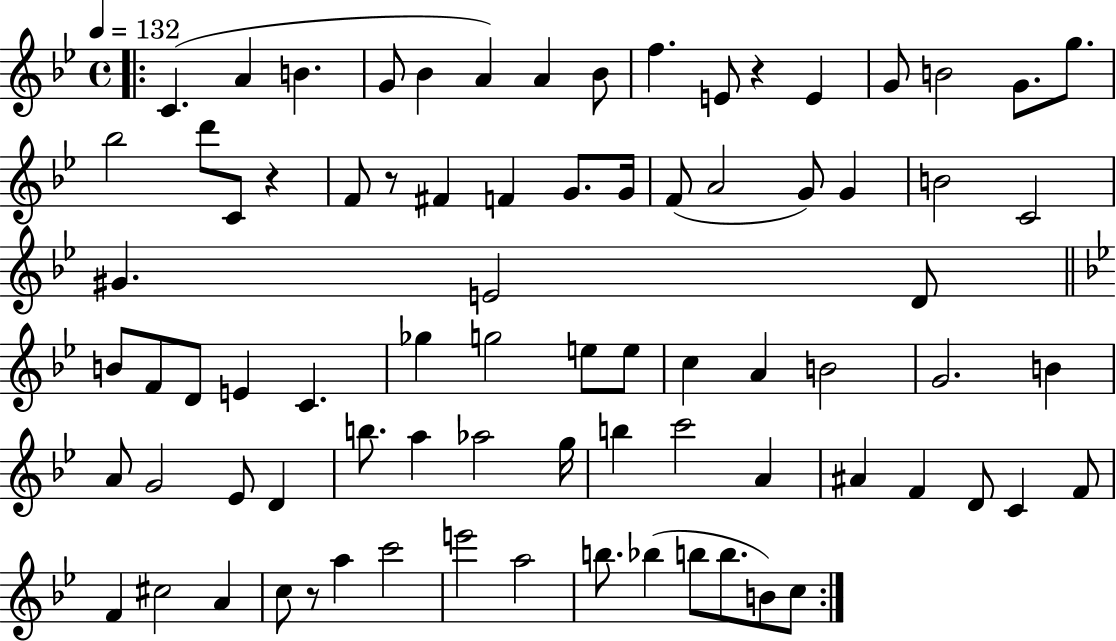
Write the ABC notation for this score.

X:1
T:
M:C
L:1/8
Q:1/4=132
K:Bb
|: (C3 A2 =B3 | G B2 A2) A2 B | f3 =E z2 =E2 | G =B4 G3/2 g3/2 |
b4 d' C z2 | F z ^F2 =F2 G3/2 G/2 | (F A4 G) G2 | =B4 C4 |
^G3 =E4 D ||
K:Gm
=B F D =E2 C3 | _g2 =g4 =e =e | c2 A2 =B4 | G6 =B2 |
A G4 E D2 | =b3/2 a2 _a4 g/2 | =b2 c'4 A2 | ^A2 F2 D C2 F |
F2 ^c4 A2 | c z a2 c'4 | =e'4 a4 | =b3/2 (_b2 =b =b3/2 =B) c :|